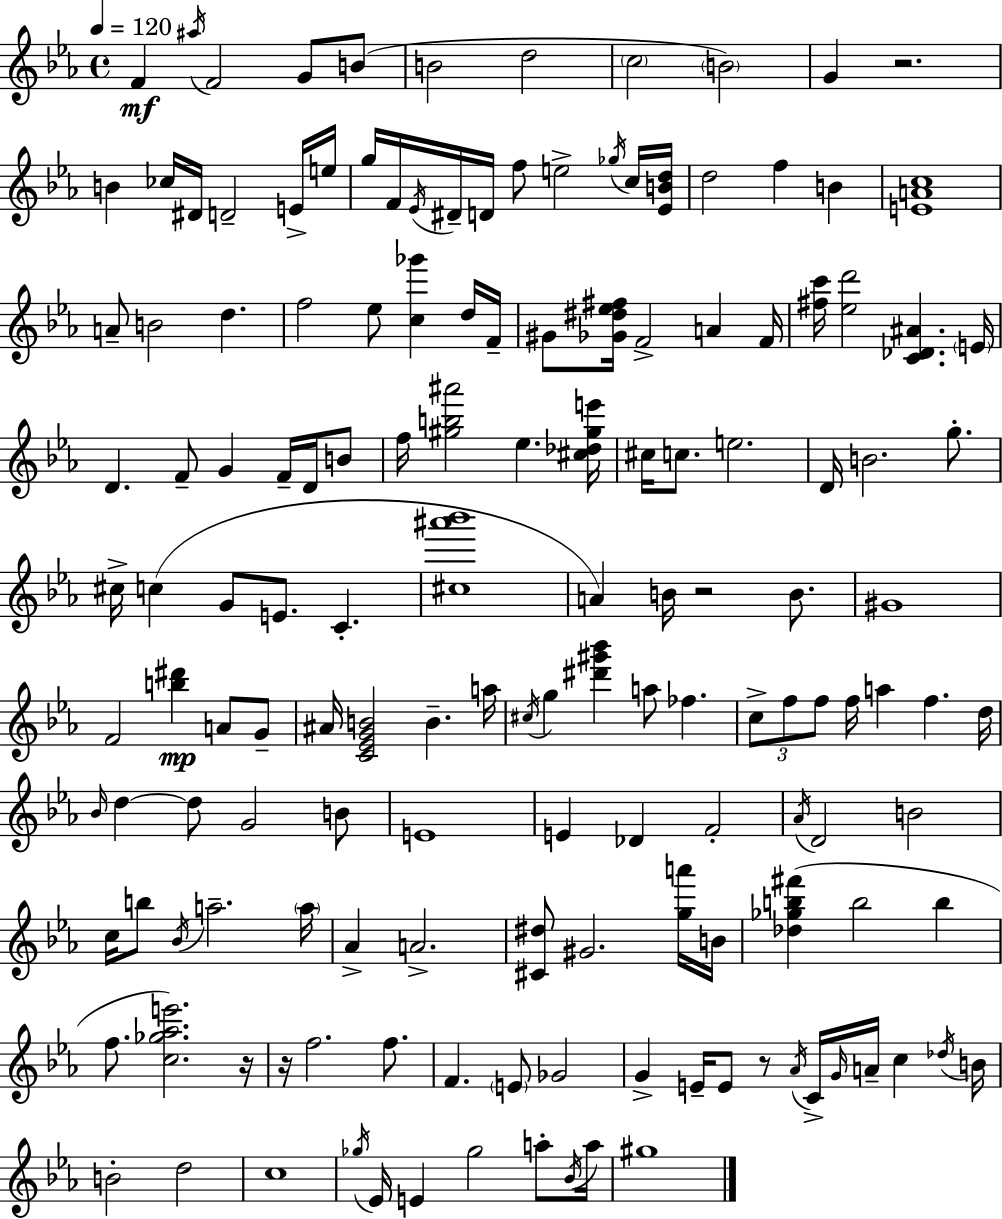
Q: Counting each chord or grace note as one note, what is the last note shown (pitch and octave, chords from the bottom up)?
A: G#5